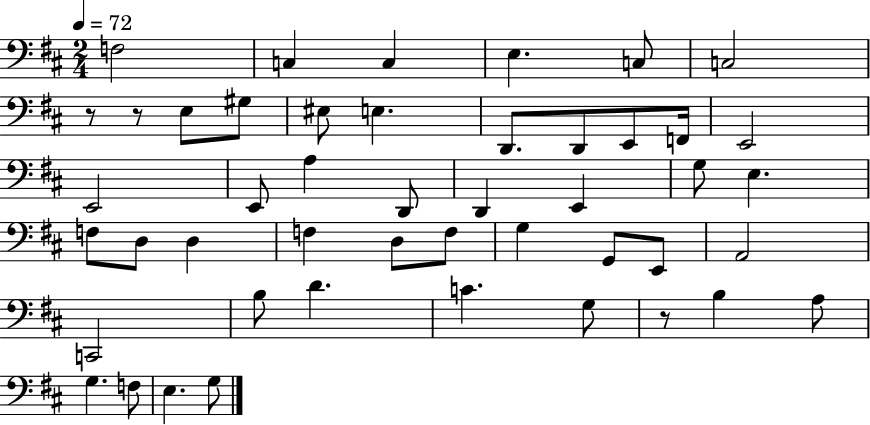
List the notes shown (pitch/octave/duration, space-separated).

F3/h C3/q C3/q E3/q. C3/e C3/h R/e R/e E3/e G#3/e E#3/e E3/q. D2/e. D2/e E2/e F2/s E2/h E2/h E2/e A3/q D2/e D2/q E2/q G3/e E3/q. F3/e D3/e D3/q F3/q D3/e F3/e G3/q G2/e E2/e A2/h C2/h B3/e D4/q. C4/q. G3/e R/e B3/q A3/e G3/q. F3/e E3/q. G3/e